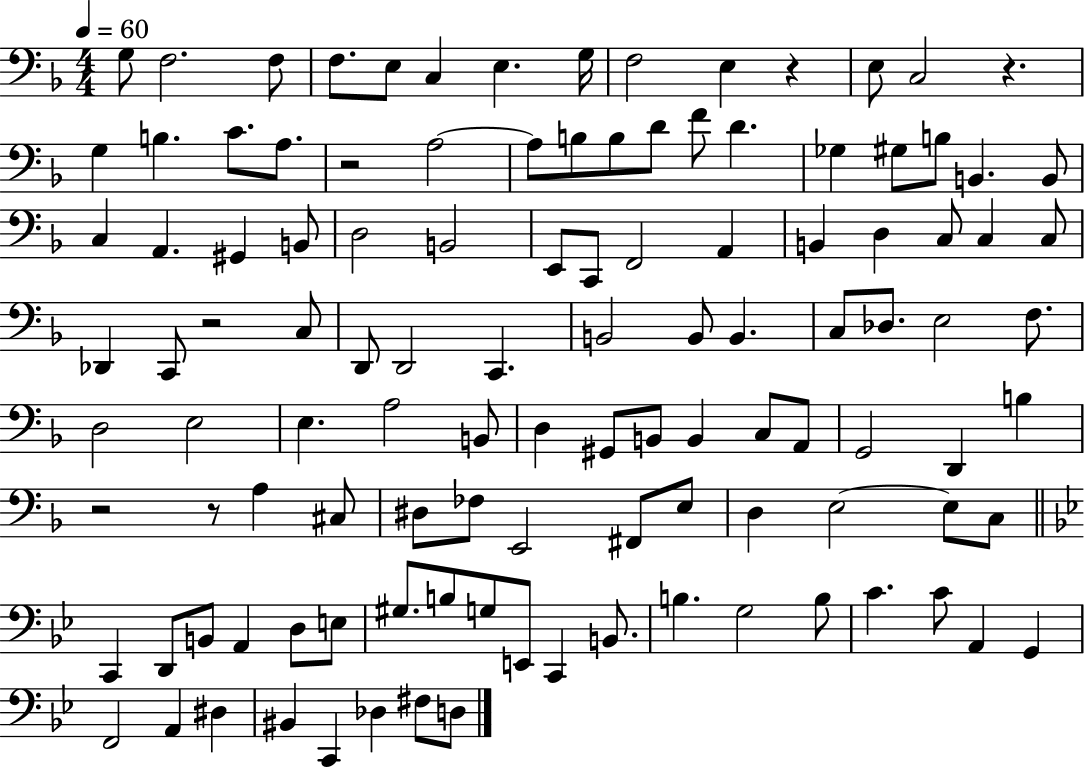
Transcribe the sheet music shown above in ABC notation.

X:1
T:
M:4/4
L:1/8
Q:1/4=60
K:F clef=bass
G, F,6 F, | F,3/2 E, C,2 E,3 G,/2 | F,4 E,2 z2 | E, C,4 z3 |
G,2 =B,3 C3/2 A,3/2 | z4 A,4- | A, =B, =B, D F D3 | _G,2 ^G, =B, =B,,3 =B,, |
C,2 A,,3 ^G,,2 =B,, | D,4 =B,,4 | E,, C,, F,,4 A,,2 | =B,,2 D,2 C, C,2 C, |
_D,,2 C,, z4 C, | D,, D,,4 C,,3 | =B,,4 =B,, =B,,3 | C, _D,3/2 E,4 F,3/2 |
D,4 E,4 | E,3 A,4 =B,, | D,2 ^G,, =B,, =B,,2 C, A,, | G,,4 D,,2 =B,2 |
z4 z A,2 ^C, | ^D, _F, E,,4 ^F,, E, | D,2 E,4- E, C, ||
K:Bb clef=bass
C,,2 D,, =B,, A,,2 D, =E, | ^G,3/2 =B, =G, =E,, C,,2 =B,,3/2 | =B,3 G,4 =B, | C3 C A,,2 G,,2 |
F,,4 A,,2 ^D,2 | ^B,,2 C,,2 _D,2 ^F, =D, |]